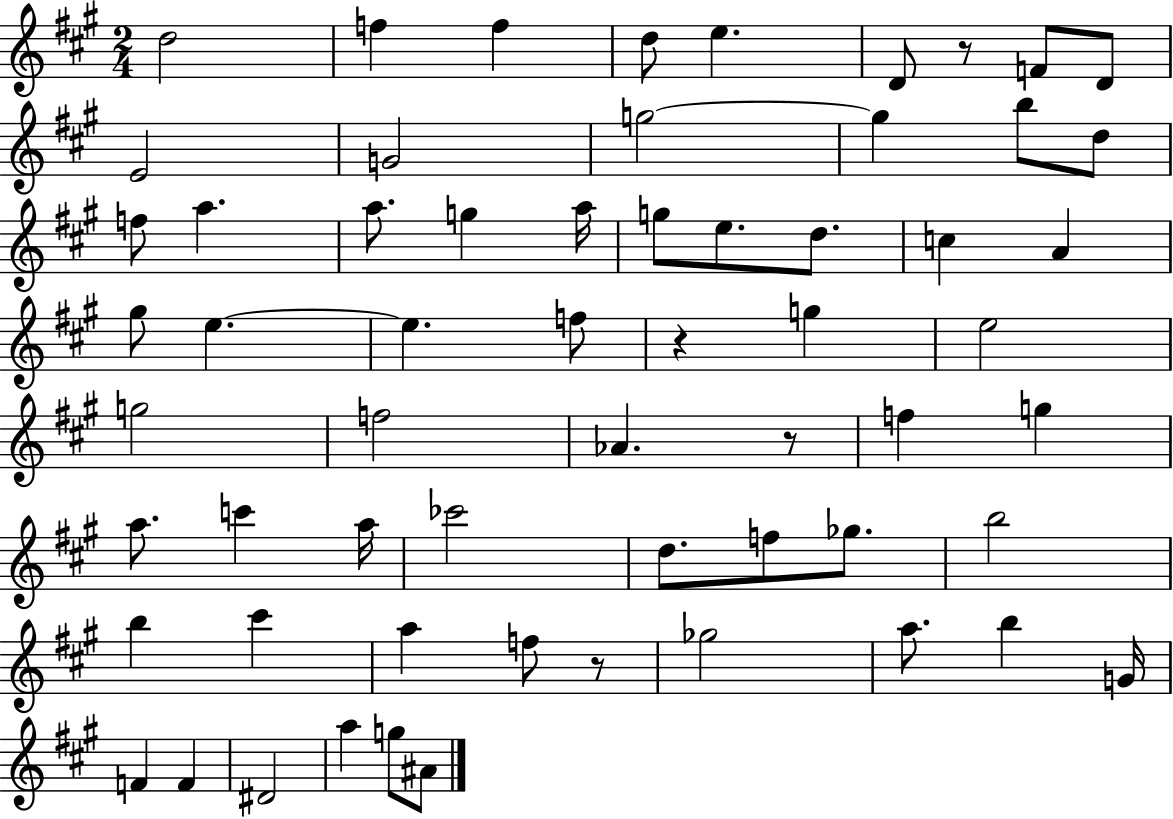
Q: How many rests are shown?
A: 4